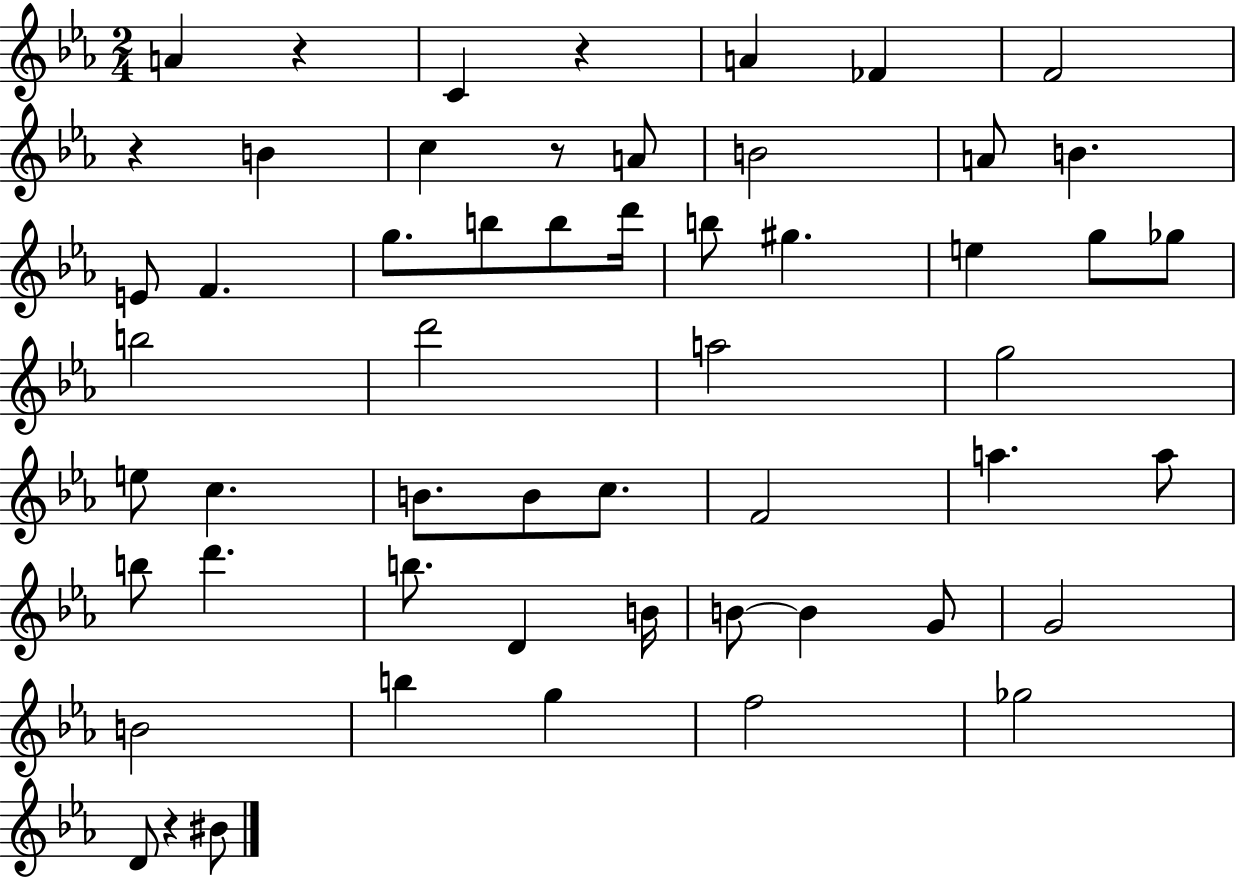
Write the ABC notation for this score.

X:1
T:
M:2/4
L:1/8
K:Eb
=A2 z2 | C2 z2 | =A2 _F2 | F4 |
z2 =B2 | c2 z =A | =B4 | =A =B3 |
=E F3 | g3/2 =b =b d'/2 | =b ^g3 | =e2 g _g |
=b4 | d'4 | =a4 | g4 |
=e c3 | =B3/2 =B c3/2 | F4 | =a3 =a |
=b d'3 | =b3/2 D2 =B/2 | =B- =B2 G | G4 |
=B4 | =b2 g2 | f4 | _g4 |
D z2 ^B |]